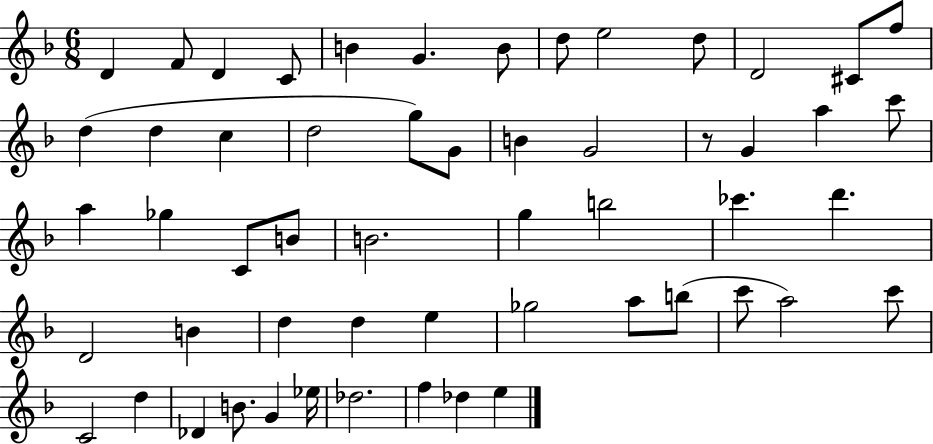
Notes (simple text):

D4/q F4/e D4/q C4/e B4/q G4/q. B4/e D5/e E5/h D5/e D4/h C#4/e F5/e D5/q D5/q C5/q D5/h G5/e G4/e B4/q G4/h R/e G4/q A5/q C6/e A5/q Gb5/q C4/e B4/e B4/h. G5/q B5/h Cb6/q. D6/q. D4/h B4/q D5/q D5/q E5/q Gb5/h A5/e B5/e C6/e A5/h C6/e C4/h D5/q Db4/q B4/e. G4/q Eb5/s Db5/h. F5/q Db5/q E5/q